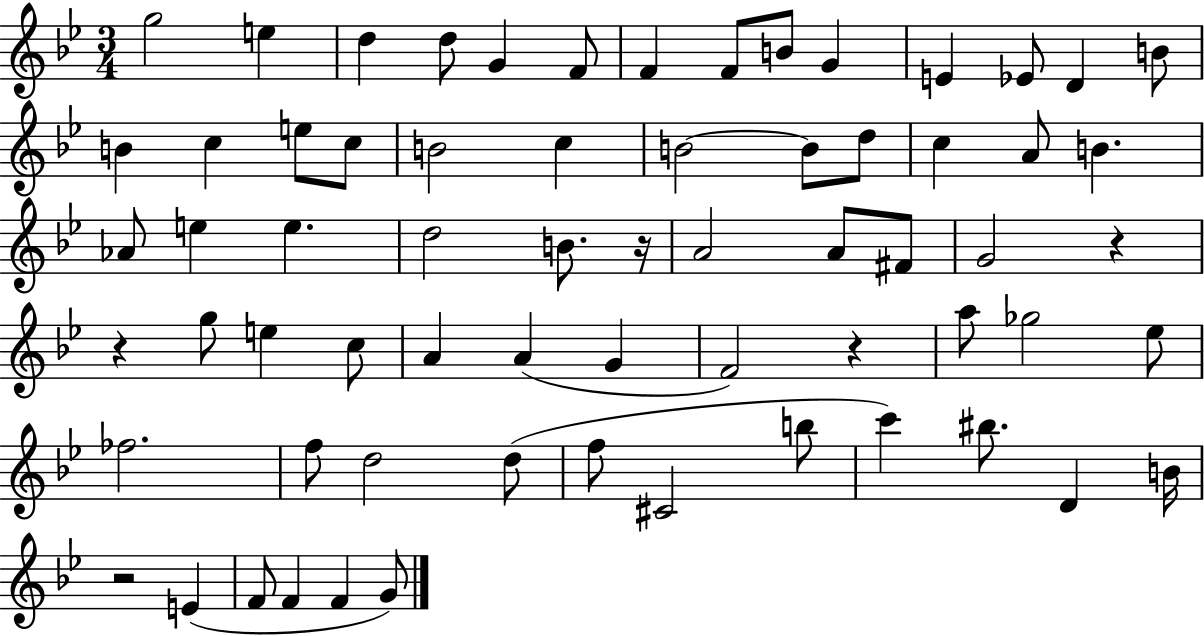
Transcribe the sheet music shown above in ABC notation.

X:1
T:
M:3/4
L:1/8
K:Bb
g4 =e2 | d2 d G2 F | F2 F =B G2 | =E2 _E D2 =B |
=B2 c2 =e c | =B4 c2 | =B4- =B d | c2 A =B3 |
_A =e2 =e3 | d4 =B3/2 z/2 | A4 A ^F | G4 z2 |
z2 g =e2 c | A2 (A2 G2 | F4) z2 | a _g4 e |
_f6 | f d4 (d | f ^C4 =b | c'2) ^b3/2 D2 =B/2 |
z4 (=E2 | F F2 F2 G) |]